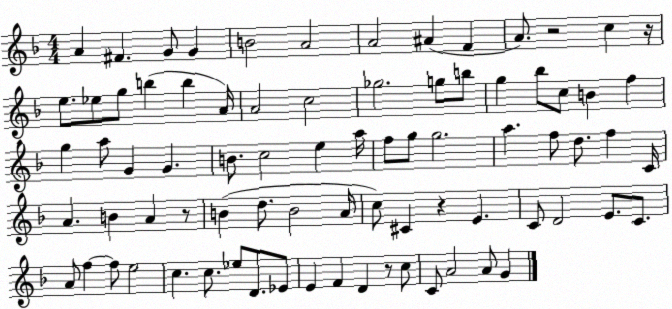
X:1
T:
M:4/4
L:1/8
K:F
A2 ^F3 G G2 | =B4 A4 | A4 (^A2 F2 | A3/2) z4 c2 z/2 |
e3/2 _e g (=b2 =b2 A/2) | A4 c4 | _g6 =g =b | g2 b c =B2 f2 |
g2 a G2 G3 | =B3/2 c4 e2 a/2 | f g g6 | a3 f d3/2 f2 C/2 |
A3 =B2 A2 z | (=B2 d3/2 =B4 A/2 | c) ^C2 z2 E3 | C D4 E3/2 C3/2 |
A f2- f e4 | c3 c3/2 _e D3/2 _E | E2 F2 D2 z c | C A4 A G2 |]